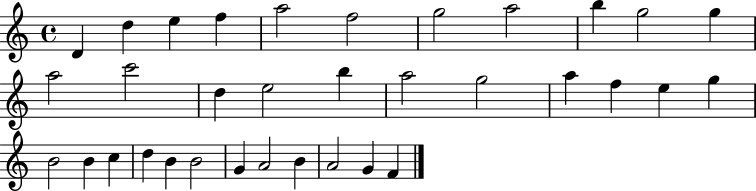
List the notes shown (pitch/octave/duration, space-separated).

D4/q D5/q E5/q F5/q A5/h F5/h G5/h A5/h B5/q G5/h G5/q A5/h C6/h D5/q E5/h B5/q A5/h G5/h A5/q F5/q E5/q G5/q B4/h B4/q C5/q D5/q B4/q B4/h G4/q A4/h B4/q A4/h G4/q F4/q